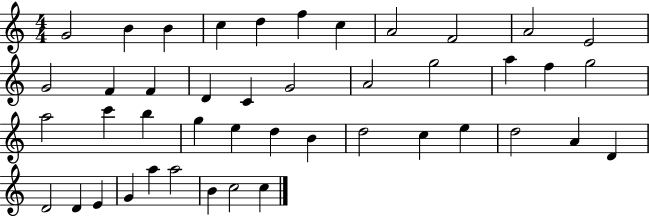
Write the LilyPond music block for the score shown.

{
  \clef treble
  \numericTimeSignature
  \time 4/4
  \key c \major
  g'2 b'4 b'4 | c''4 d''4 f''4 c''4 | a'2 f'2 | a'2 e'2 | \break g'2 f'4 f'4 | d'4 c'4 g'2 | a'2 g''2 | a''4 f''4 g''2 | \break a''2 c'''4 b''4 | g''4 e''4 d''4 b'4 | d''2 c''4 e''4 | d''2 a'4 d'4 | \break d'2 d'4 e'4 | g'4 a''4 a''2 | b'4 c''2 c''4 | \bar "|."
}